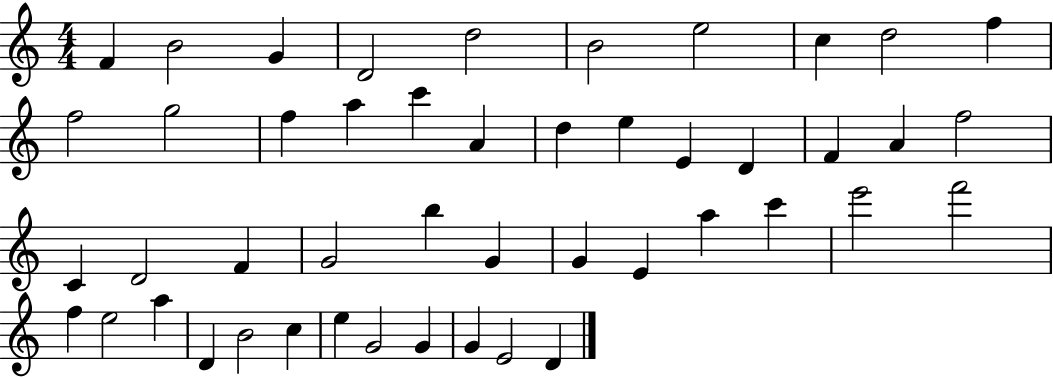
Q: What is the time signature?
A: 4/4